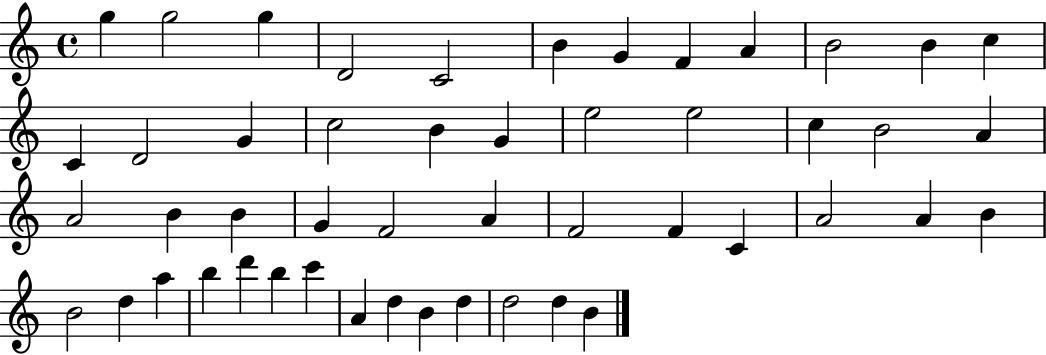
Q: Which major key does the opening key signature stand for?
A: C major